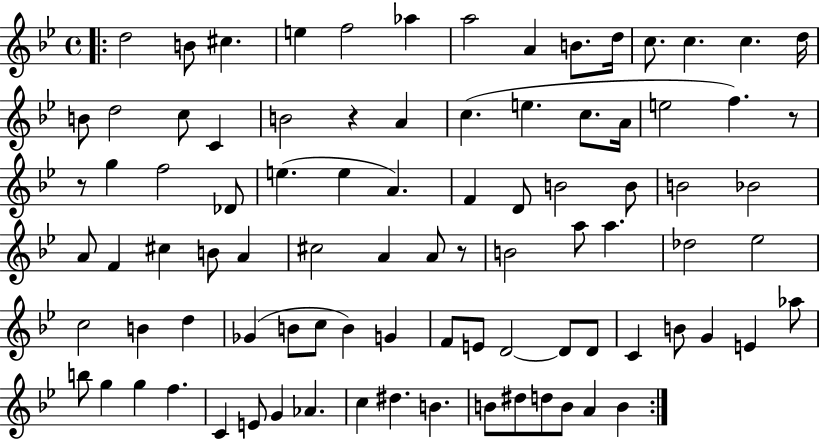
D5/h B4/e C#5/q. E5/q F5/h Ab5/q A5/h A4/q B4/e. D5/s C5/e. C5/q. C5/q. D5/s B4/e D5/h C5/e C4/q B4/h R/q A4/q C5/q. E5/q. C5/e. A4/s E5/h F5/q. R/e R/e G5/q F5/h Db4/e E5/q. E5/q A4/q. F4/q D4/e B4/h B4/e B4/h Bb4/h A4/e F4/q C#5/q B4/e A4/q C#5/h A4/q A4/e R/e B4/h A5/e A5/q. Db5/h Eb5/h C5/h B4/q D5/q Gb4/q B4/e C5/e B4/q G4/q F4/e E4/e D4/h D4/e D4/e C4/q B4/e G4/q E4/q Ab5/e B5/e G5/q G5/q F5/q. C4/q E4/e G4/q Ab4/q. C5/q D#5/q. B4/q. B4/e D#5/e D5/e B4/e A4/q B4/q